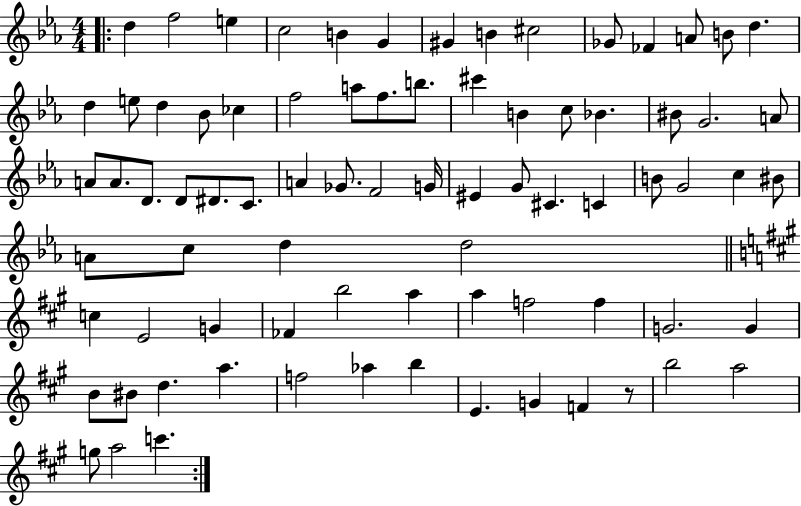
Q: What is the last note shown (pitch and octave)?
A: C6